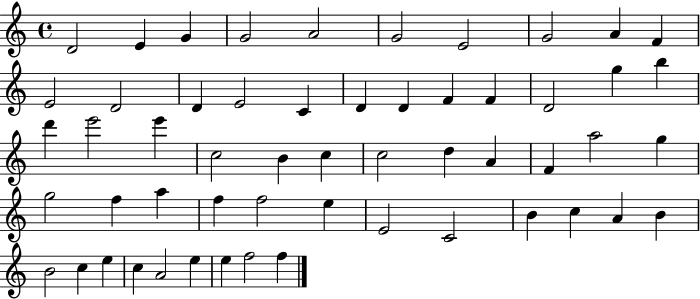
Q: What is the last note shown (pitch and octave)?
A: F5